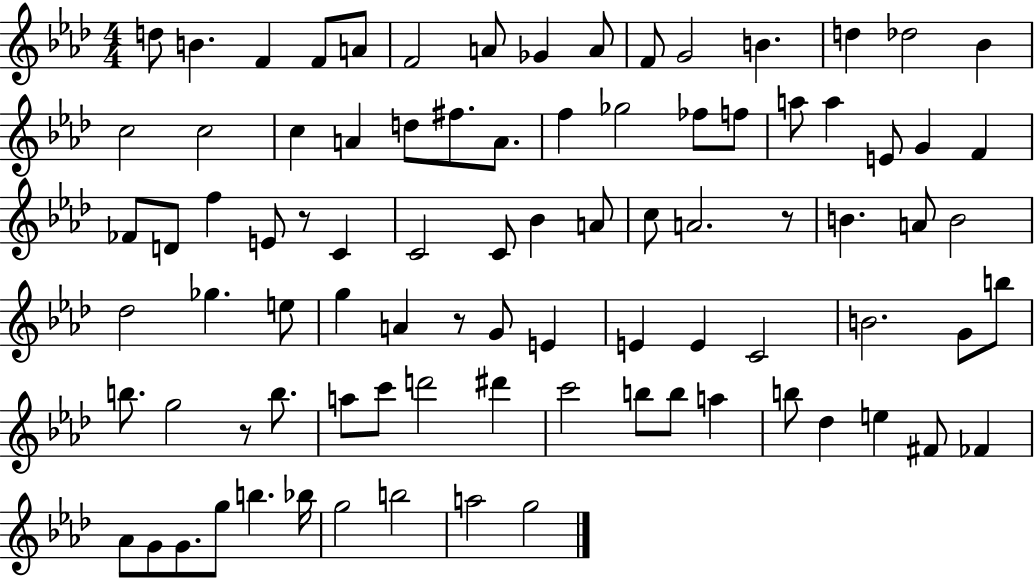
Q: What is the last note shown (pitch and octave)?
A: G5